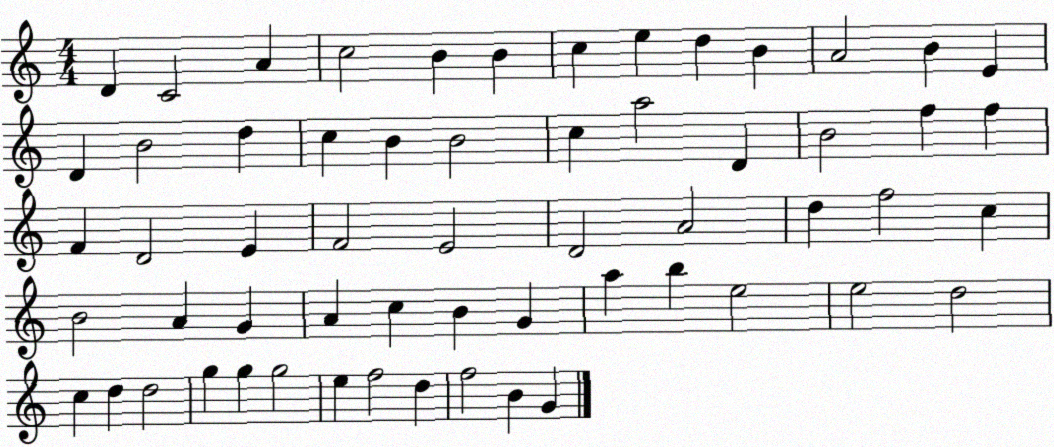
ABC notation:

X:1
T:
M:4/4
L:1/8
K:C
D2 C4 A2 | c4 B2 B2 | c2 e2 d2 B2 | A4 B2 E2 |
D2 B4 d2 | c2 B2 B4 | c2 a4 D2 | B4 f2 f2 |
F2 D4 E2 | F4 E4 | D4 A4 | d2 f4 c2 |
B4 A2 G2 | A2 c2 B2 G2 | a2 b2 e4 | e4 d4 |
c2 d2 d4 | g2 g2 g4 | e2 f4 d2 | f4 B2 G2 |]